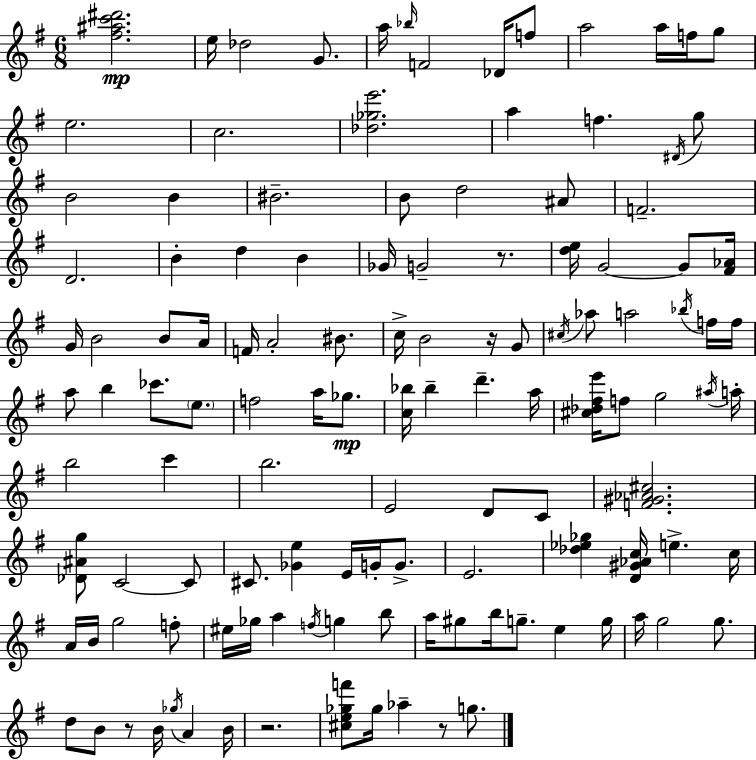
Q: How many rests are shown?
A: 5